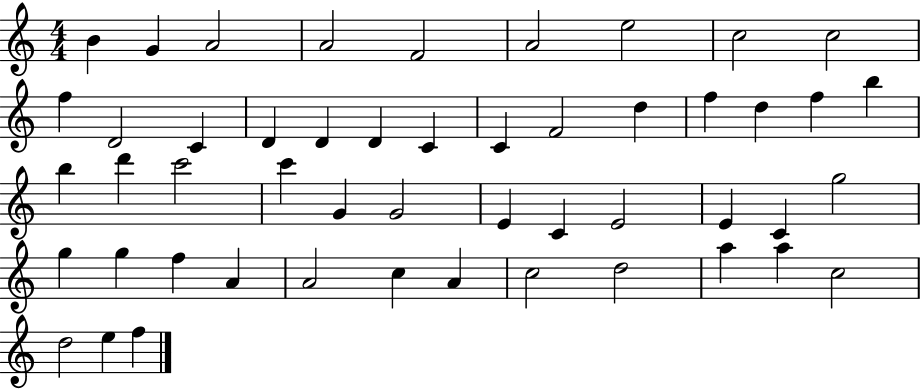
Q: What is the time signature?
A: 4/4